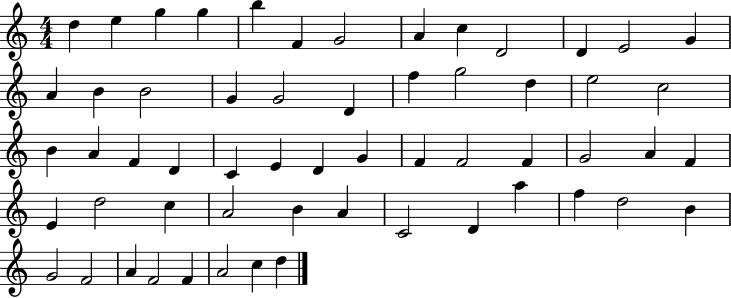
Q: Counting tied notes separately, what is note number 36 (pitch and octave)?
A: G4